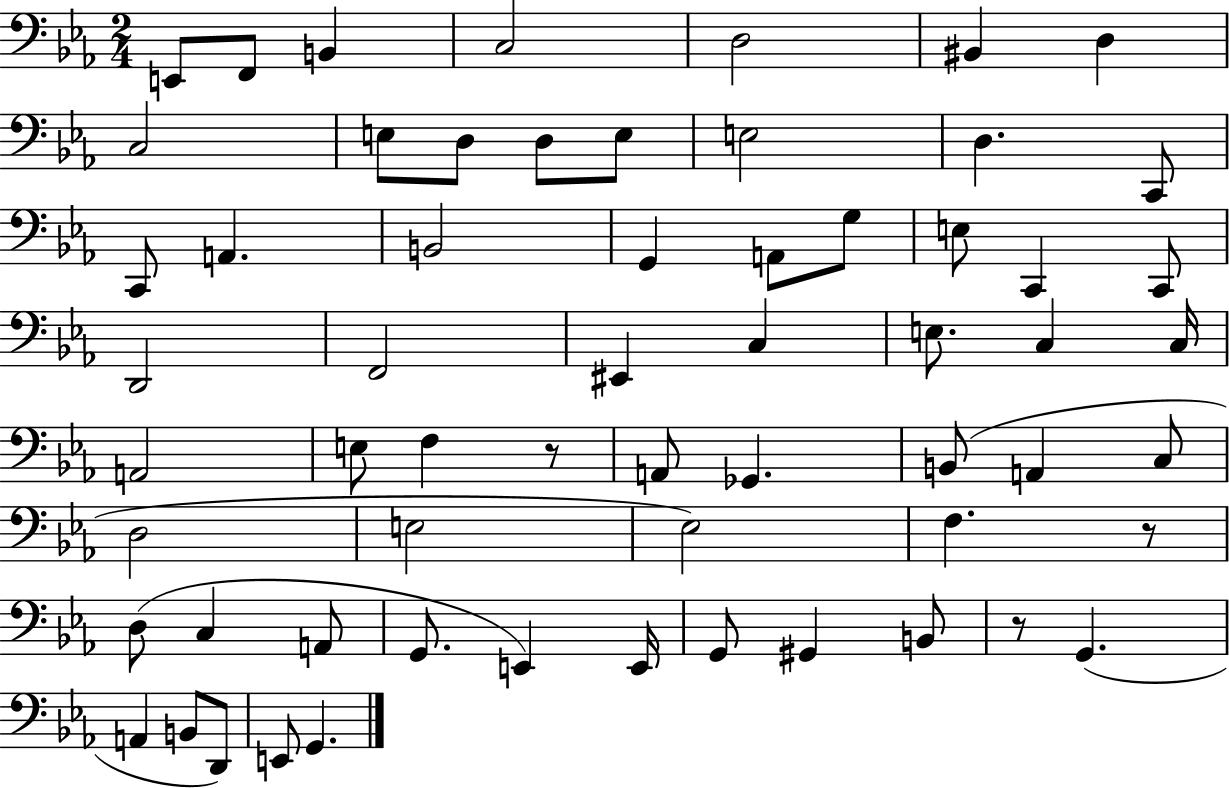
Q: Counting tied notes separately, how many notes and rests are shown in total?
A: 61